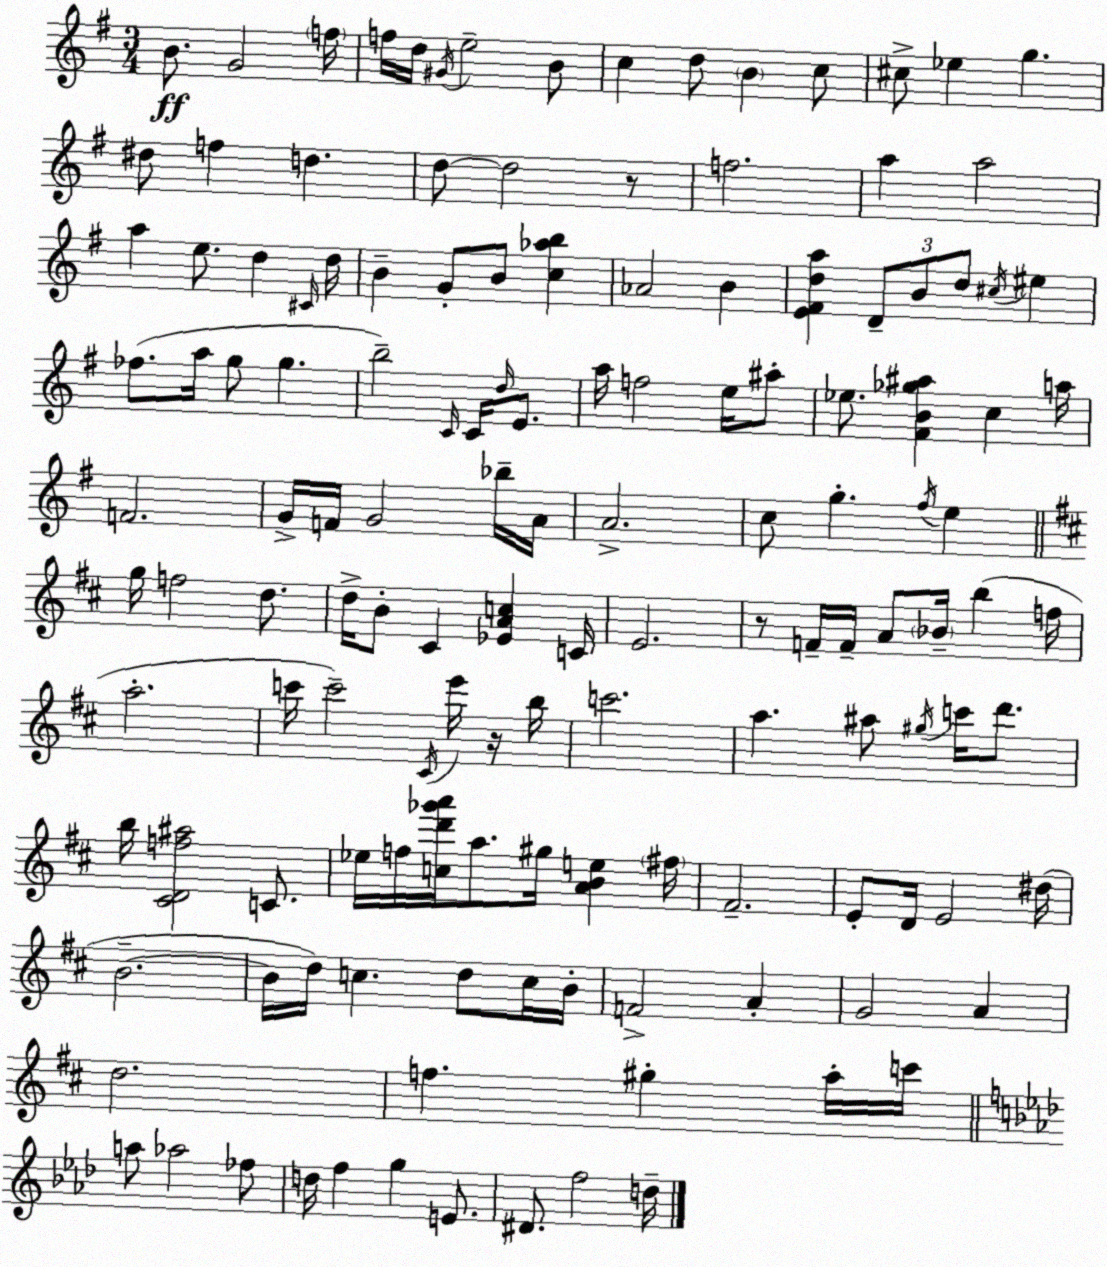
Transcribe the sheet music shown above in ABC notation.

X:1
T:
M:3/4
L:1/8
K:G
!ff!B3/2 G4 =f/2 | =f/2 d/2 {/^G/2} !tenuto!e4 B | c2 d B2 c | !accent!^c _e2 g3 |
^d =f2 =d3 | d- d4 z | =f6 | a2 a4 |
a2 e3/2 d2 {^C/2} d/2 | !tenuto!B2 .G B [c_ab]2 | _A4 B2 | [EFda]2 (3!tenuto!D B d {/^c/2} ^e2 |
(_f3/2 a/2 g g3 | !tenuto!b4) {C/2} C/2 {d/2} E3/2 | a/2 =f4 e/2 .^a | _e3/2 [FB_g^a]2 c2 =a/2 |
=F6 | !accent!G/2 =F/2 G4 !tenuto!_b/2 A/2 | !accent!A6 | c .g3 {/f/2} e2 ||
K:D
g/2 =f4 d3/2 | !accent!d/2 .B C2 [_EA=c]2 =C/2 | E6 | z !tenuto!=F/2 !tenuto!=F/2 A !tenuto!_B/2 (=b2 =f/2 |
.a6 | =c'/2 !tenuto!=c'4) {/^C/2} e'/2 z/2 b/2 | =c'6 | a3 ^a {/^g/2} =c'/2 d'3/2 |
b/2 [CD=f^a]4 =C3/2 | _e/2 =f/2 [=cd'_g'a']/2 a3/2 ^g/2 [AB=e]2 ^f/2 | !tenuto!F6 | .E D/2 E4 (^d/2 |
!tenuto!B6- | B/2 d/2) =c3 d =c/2 .B/2 | !accent!=F4 .A2 | G4 A2 |
d6 | =f3 .^g2 .a/2 =c'/2 ||
K:Ab
=a _a4 _f | =d/2 f2 g2 =E3/2 | ^D3/2 f4 !tenuto!=d/2 |]